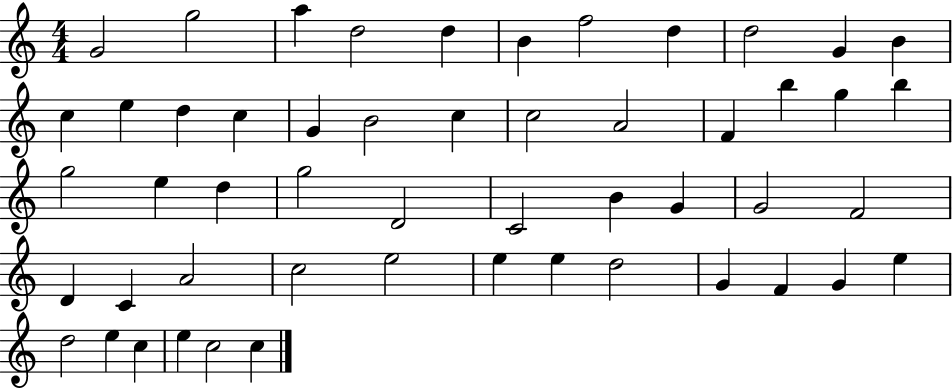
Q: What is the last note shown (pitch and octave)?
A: C5